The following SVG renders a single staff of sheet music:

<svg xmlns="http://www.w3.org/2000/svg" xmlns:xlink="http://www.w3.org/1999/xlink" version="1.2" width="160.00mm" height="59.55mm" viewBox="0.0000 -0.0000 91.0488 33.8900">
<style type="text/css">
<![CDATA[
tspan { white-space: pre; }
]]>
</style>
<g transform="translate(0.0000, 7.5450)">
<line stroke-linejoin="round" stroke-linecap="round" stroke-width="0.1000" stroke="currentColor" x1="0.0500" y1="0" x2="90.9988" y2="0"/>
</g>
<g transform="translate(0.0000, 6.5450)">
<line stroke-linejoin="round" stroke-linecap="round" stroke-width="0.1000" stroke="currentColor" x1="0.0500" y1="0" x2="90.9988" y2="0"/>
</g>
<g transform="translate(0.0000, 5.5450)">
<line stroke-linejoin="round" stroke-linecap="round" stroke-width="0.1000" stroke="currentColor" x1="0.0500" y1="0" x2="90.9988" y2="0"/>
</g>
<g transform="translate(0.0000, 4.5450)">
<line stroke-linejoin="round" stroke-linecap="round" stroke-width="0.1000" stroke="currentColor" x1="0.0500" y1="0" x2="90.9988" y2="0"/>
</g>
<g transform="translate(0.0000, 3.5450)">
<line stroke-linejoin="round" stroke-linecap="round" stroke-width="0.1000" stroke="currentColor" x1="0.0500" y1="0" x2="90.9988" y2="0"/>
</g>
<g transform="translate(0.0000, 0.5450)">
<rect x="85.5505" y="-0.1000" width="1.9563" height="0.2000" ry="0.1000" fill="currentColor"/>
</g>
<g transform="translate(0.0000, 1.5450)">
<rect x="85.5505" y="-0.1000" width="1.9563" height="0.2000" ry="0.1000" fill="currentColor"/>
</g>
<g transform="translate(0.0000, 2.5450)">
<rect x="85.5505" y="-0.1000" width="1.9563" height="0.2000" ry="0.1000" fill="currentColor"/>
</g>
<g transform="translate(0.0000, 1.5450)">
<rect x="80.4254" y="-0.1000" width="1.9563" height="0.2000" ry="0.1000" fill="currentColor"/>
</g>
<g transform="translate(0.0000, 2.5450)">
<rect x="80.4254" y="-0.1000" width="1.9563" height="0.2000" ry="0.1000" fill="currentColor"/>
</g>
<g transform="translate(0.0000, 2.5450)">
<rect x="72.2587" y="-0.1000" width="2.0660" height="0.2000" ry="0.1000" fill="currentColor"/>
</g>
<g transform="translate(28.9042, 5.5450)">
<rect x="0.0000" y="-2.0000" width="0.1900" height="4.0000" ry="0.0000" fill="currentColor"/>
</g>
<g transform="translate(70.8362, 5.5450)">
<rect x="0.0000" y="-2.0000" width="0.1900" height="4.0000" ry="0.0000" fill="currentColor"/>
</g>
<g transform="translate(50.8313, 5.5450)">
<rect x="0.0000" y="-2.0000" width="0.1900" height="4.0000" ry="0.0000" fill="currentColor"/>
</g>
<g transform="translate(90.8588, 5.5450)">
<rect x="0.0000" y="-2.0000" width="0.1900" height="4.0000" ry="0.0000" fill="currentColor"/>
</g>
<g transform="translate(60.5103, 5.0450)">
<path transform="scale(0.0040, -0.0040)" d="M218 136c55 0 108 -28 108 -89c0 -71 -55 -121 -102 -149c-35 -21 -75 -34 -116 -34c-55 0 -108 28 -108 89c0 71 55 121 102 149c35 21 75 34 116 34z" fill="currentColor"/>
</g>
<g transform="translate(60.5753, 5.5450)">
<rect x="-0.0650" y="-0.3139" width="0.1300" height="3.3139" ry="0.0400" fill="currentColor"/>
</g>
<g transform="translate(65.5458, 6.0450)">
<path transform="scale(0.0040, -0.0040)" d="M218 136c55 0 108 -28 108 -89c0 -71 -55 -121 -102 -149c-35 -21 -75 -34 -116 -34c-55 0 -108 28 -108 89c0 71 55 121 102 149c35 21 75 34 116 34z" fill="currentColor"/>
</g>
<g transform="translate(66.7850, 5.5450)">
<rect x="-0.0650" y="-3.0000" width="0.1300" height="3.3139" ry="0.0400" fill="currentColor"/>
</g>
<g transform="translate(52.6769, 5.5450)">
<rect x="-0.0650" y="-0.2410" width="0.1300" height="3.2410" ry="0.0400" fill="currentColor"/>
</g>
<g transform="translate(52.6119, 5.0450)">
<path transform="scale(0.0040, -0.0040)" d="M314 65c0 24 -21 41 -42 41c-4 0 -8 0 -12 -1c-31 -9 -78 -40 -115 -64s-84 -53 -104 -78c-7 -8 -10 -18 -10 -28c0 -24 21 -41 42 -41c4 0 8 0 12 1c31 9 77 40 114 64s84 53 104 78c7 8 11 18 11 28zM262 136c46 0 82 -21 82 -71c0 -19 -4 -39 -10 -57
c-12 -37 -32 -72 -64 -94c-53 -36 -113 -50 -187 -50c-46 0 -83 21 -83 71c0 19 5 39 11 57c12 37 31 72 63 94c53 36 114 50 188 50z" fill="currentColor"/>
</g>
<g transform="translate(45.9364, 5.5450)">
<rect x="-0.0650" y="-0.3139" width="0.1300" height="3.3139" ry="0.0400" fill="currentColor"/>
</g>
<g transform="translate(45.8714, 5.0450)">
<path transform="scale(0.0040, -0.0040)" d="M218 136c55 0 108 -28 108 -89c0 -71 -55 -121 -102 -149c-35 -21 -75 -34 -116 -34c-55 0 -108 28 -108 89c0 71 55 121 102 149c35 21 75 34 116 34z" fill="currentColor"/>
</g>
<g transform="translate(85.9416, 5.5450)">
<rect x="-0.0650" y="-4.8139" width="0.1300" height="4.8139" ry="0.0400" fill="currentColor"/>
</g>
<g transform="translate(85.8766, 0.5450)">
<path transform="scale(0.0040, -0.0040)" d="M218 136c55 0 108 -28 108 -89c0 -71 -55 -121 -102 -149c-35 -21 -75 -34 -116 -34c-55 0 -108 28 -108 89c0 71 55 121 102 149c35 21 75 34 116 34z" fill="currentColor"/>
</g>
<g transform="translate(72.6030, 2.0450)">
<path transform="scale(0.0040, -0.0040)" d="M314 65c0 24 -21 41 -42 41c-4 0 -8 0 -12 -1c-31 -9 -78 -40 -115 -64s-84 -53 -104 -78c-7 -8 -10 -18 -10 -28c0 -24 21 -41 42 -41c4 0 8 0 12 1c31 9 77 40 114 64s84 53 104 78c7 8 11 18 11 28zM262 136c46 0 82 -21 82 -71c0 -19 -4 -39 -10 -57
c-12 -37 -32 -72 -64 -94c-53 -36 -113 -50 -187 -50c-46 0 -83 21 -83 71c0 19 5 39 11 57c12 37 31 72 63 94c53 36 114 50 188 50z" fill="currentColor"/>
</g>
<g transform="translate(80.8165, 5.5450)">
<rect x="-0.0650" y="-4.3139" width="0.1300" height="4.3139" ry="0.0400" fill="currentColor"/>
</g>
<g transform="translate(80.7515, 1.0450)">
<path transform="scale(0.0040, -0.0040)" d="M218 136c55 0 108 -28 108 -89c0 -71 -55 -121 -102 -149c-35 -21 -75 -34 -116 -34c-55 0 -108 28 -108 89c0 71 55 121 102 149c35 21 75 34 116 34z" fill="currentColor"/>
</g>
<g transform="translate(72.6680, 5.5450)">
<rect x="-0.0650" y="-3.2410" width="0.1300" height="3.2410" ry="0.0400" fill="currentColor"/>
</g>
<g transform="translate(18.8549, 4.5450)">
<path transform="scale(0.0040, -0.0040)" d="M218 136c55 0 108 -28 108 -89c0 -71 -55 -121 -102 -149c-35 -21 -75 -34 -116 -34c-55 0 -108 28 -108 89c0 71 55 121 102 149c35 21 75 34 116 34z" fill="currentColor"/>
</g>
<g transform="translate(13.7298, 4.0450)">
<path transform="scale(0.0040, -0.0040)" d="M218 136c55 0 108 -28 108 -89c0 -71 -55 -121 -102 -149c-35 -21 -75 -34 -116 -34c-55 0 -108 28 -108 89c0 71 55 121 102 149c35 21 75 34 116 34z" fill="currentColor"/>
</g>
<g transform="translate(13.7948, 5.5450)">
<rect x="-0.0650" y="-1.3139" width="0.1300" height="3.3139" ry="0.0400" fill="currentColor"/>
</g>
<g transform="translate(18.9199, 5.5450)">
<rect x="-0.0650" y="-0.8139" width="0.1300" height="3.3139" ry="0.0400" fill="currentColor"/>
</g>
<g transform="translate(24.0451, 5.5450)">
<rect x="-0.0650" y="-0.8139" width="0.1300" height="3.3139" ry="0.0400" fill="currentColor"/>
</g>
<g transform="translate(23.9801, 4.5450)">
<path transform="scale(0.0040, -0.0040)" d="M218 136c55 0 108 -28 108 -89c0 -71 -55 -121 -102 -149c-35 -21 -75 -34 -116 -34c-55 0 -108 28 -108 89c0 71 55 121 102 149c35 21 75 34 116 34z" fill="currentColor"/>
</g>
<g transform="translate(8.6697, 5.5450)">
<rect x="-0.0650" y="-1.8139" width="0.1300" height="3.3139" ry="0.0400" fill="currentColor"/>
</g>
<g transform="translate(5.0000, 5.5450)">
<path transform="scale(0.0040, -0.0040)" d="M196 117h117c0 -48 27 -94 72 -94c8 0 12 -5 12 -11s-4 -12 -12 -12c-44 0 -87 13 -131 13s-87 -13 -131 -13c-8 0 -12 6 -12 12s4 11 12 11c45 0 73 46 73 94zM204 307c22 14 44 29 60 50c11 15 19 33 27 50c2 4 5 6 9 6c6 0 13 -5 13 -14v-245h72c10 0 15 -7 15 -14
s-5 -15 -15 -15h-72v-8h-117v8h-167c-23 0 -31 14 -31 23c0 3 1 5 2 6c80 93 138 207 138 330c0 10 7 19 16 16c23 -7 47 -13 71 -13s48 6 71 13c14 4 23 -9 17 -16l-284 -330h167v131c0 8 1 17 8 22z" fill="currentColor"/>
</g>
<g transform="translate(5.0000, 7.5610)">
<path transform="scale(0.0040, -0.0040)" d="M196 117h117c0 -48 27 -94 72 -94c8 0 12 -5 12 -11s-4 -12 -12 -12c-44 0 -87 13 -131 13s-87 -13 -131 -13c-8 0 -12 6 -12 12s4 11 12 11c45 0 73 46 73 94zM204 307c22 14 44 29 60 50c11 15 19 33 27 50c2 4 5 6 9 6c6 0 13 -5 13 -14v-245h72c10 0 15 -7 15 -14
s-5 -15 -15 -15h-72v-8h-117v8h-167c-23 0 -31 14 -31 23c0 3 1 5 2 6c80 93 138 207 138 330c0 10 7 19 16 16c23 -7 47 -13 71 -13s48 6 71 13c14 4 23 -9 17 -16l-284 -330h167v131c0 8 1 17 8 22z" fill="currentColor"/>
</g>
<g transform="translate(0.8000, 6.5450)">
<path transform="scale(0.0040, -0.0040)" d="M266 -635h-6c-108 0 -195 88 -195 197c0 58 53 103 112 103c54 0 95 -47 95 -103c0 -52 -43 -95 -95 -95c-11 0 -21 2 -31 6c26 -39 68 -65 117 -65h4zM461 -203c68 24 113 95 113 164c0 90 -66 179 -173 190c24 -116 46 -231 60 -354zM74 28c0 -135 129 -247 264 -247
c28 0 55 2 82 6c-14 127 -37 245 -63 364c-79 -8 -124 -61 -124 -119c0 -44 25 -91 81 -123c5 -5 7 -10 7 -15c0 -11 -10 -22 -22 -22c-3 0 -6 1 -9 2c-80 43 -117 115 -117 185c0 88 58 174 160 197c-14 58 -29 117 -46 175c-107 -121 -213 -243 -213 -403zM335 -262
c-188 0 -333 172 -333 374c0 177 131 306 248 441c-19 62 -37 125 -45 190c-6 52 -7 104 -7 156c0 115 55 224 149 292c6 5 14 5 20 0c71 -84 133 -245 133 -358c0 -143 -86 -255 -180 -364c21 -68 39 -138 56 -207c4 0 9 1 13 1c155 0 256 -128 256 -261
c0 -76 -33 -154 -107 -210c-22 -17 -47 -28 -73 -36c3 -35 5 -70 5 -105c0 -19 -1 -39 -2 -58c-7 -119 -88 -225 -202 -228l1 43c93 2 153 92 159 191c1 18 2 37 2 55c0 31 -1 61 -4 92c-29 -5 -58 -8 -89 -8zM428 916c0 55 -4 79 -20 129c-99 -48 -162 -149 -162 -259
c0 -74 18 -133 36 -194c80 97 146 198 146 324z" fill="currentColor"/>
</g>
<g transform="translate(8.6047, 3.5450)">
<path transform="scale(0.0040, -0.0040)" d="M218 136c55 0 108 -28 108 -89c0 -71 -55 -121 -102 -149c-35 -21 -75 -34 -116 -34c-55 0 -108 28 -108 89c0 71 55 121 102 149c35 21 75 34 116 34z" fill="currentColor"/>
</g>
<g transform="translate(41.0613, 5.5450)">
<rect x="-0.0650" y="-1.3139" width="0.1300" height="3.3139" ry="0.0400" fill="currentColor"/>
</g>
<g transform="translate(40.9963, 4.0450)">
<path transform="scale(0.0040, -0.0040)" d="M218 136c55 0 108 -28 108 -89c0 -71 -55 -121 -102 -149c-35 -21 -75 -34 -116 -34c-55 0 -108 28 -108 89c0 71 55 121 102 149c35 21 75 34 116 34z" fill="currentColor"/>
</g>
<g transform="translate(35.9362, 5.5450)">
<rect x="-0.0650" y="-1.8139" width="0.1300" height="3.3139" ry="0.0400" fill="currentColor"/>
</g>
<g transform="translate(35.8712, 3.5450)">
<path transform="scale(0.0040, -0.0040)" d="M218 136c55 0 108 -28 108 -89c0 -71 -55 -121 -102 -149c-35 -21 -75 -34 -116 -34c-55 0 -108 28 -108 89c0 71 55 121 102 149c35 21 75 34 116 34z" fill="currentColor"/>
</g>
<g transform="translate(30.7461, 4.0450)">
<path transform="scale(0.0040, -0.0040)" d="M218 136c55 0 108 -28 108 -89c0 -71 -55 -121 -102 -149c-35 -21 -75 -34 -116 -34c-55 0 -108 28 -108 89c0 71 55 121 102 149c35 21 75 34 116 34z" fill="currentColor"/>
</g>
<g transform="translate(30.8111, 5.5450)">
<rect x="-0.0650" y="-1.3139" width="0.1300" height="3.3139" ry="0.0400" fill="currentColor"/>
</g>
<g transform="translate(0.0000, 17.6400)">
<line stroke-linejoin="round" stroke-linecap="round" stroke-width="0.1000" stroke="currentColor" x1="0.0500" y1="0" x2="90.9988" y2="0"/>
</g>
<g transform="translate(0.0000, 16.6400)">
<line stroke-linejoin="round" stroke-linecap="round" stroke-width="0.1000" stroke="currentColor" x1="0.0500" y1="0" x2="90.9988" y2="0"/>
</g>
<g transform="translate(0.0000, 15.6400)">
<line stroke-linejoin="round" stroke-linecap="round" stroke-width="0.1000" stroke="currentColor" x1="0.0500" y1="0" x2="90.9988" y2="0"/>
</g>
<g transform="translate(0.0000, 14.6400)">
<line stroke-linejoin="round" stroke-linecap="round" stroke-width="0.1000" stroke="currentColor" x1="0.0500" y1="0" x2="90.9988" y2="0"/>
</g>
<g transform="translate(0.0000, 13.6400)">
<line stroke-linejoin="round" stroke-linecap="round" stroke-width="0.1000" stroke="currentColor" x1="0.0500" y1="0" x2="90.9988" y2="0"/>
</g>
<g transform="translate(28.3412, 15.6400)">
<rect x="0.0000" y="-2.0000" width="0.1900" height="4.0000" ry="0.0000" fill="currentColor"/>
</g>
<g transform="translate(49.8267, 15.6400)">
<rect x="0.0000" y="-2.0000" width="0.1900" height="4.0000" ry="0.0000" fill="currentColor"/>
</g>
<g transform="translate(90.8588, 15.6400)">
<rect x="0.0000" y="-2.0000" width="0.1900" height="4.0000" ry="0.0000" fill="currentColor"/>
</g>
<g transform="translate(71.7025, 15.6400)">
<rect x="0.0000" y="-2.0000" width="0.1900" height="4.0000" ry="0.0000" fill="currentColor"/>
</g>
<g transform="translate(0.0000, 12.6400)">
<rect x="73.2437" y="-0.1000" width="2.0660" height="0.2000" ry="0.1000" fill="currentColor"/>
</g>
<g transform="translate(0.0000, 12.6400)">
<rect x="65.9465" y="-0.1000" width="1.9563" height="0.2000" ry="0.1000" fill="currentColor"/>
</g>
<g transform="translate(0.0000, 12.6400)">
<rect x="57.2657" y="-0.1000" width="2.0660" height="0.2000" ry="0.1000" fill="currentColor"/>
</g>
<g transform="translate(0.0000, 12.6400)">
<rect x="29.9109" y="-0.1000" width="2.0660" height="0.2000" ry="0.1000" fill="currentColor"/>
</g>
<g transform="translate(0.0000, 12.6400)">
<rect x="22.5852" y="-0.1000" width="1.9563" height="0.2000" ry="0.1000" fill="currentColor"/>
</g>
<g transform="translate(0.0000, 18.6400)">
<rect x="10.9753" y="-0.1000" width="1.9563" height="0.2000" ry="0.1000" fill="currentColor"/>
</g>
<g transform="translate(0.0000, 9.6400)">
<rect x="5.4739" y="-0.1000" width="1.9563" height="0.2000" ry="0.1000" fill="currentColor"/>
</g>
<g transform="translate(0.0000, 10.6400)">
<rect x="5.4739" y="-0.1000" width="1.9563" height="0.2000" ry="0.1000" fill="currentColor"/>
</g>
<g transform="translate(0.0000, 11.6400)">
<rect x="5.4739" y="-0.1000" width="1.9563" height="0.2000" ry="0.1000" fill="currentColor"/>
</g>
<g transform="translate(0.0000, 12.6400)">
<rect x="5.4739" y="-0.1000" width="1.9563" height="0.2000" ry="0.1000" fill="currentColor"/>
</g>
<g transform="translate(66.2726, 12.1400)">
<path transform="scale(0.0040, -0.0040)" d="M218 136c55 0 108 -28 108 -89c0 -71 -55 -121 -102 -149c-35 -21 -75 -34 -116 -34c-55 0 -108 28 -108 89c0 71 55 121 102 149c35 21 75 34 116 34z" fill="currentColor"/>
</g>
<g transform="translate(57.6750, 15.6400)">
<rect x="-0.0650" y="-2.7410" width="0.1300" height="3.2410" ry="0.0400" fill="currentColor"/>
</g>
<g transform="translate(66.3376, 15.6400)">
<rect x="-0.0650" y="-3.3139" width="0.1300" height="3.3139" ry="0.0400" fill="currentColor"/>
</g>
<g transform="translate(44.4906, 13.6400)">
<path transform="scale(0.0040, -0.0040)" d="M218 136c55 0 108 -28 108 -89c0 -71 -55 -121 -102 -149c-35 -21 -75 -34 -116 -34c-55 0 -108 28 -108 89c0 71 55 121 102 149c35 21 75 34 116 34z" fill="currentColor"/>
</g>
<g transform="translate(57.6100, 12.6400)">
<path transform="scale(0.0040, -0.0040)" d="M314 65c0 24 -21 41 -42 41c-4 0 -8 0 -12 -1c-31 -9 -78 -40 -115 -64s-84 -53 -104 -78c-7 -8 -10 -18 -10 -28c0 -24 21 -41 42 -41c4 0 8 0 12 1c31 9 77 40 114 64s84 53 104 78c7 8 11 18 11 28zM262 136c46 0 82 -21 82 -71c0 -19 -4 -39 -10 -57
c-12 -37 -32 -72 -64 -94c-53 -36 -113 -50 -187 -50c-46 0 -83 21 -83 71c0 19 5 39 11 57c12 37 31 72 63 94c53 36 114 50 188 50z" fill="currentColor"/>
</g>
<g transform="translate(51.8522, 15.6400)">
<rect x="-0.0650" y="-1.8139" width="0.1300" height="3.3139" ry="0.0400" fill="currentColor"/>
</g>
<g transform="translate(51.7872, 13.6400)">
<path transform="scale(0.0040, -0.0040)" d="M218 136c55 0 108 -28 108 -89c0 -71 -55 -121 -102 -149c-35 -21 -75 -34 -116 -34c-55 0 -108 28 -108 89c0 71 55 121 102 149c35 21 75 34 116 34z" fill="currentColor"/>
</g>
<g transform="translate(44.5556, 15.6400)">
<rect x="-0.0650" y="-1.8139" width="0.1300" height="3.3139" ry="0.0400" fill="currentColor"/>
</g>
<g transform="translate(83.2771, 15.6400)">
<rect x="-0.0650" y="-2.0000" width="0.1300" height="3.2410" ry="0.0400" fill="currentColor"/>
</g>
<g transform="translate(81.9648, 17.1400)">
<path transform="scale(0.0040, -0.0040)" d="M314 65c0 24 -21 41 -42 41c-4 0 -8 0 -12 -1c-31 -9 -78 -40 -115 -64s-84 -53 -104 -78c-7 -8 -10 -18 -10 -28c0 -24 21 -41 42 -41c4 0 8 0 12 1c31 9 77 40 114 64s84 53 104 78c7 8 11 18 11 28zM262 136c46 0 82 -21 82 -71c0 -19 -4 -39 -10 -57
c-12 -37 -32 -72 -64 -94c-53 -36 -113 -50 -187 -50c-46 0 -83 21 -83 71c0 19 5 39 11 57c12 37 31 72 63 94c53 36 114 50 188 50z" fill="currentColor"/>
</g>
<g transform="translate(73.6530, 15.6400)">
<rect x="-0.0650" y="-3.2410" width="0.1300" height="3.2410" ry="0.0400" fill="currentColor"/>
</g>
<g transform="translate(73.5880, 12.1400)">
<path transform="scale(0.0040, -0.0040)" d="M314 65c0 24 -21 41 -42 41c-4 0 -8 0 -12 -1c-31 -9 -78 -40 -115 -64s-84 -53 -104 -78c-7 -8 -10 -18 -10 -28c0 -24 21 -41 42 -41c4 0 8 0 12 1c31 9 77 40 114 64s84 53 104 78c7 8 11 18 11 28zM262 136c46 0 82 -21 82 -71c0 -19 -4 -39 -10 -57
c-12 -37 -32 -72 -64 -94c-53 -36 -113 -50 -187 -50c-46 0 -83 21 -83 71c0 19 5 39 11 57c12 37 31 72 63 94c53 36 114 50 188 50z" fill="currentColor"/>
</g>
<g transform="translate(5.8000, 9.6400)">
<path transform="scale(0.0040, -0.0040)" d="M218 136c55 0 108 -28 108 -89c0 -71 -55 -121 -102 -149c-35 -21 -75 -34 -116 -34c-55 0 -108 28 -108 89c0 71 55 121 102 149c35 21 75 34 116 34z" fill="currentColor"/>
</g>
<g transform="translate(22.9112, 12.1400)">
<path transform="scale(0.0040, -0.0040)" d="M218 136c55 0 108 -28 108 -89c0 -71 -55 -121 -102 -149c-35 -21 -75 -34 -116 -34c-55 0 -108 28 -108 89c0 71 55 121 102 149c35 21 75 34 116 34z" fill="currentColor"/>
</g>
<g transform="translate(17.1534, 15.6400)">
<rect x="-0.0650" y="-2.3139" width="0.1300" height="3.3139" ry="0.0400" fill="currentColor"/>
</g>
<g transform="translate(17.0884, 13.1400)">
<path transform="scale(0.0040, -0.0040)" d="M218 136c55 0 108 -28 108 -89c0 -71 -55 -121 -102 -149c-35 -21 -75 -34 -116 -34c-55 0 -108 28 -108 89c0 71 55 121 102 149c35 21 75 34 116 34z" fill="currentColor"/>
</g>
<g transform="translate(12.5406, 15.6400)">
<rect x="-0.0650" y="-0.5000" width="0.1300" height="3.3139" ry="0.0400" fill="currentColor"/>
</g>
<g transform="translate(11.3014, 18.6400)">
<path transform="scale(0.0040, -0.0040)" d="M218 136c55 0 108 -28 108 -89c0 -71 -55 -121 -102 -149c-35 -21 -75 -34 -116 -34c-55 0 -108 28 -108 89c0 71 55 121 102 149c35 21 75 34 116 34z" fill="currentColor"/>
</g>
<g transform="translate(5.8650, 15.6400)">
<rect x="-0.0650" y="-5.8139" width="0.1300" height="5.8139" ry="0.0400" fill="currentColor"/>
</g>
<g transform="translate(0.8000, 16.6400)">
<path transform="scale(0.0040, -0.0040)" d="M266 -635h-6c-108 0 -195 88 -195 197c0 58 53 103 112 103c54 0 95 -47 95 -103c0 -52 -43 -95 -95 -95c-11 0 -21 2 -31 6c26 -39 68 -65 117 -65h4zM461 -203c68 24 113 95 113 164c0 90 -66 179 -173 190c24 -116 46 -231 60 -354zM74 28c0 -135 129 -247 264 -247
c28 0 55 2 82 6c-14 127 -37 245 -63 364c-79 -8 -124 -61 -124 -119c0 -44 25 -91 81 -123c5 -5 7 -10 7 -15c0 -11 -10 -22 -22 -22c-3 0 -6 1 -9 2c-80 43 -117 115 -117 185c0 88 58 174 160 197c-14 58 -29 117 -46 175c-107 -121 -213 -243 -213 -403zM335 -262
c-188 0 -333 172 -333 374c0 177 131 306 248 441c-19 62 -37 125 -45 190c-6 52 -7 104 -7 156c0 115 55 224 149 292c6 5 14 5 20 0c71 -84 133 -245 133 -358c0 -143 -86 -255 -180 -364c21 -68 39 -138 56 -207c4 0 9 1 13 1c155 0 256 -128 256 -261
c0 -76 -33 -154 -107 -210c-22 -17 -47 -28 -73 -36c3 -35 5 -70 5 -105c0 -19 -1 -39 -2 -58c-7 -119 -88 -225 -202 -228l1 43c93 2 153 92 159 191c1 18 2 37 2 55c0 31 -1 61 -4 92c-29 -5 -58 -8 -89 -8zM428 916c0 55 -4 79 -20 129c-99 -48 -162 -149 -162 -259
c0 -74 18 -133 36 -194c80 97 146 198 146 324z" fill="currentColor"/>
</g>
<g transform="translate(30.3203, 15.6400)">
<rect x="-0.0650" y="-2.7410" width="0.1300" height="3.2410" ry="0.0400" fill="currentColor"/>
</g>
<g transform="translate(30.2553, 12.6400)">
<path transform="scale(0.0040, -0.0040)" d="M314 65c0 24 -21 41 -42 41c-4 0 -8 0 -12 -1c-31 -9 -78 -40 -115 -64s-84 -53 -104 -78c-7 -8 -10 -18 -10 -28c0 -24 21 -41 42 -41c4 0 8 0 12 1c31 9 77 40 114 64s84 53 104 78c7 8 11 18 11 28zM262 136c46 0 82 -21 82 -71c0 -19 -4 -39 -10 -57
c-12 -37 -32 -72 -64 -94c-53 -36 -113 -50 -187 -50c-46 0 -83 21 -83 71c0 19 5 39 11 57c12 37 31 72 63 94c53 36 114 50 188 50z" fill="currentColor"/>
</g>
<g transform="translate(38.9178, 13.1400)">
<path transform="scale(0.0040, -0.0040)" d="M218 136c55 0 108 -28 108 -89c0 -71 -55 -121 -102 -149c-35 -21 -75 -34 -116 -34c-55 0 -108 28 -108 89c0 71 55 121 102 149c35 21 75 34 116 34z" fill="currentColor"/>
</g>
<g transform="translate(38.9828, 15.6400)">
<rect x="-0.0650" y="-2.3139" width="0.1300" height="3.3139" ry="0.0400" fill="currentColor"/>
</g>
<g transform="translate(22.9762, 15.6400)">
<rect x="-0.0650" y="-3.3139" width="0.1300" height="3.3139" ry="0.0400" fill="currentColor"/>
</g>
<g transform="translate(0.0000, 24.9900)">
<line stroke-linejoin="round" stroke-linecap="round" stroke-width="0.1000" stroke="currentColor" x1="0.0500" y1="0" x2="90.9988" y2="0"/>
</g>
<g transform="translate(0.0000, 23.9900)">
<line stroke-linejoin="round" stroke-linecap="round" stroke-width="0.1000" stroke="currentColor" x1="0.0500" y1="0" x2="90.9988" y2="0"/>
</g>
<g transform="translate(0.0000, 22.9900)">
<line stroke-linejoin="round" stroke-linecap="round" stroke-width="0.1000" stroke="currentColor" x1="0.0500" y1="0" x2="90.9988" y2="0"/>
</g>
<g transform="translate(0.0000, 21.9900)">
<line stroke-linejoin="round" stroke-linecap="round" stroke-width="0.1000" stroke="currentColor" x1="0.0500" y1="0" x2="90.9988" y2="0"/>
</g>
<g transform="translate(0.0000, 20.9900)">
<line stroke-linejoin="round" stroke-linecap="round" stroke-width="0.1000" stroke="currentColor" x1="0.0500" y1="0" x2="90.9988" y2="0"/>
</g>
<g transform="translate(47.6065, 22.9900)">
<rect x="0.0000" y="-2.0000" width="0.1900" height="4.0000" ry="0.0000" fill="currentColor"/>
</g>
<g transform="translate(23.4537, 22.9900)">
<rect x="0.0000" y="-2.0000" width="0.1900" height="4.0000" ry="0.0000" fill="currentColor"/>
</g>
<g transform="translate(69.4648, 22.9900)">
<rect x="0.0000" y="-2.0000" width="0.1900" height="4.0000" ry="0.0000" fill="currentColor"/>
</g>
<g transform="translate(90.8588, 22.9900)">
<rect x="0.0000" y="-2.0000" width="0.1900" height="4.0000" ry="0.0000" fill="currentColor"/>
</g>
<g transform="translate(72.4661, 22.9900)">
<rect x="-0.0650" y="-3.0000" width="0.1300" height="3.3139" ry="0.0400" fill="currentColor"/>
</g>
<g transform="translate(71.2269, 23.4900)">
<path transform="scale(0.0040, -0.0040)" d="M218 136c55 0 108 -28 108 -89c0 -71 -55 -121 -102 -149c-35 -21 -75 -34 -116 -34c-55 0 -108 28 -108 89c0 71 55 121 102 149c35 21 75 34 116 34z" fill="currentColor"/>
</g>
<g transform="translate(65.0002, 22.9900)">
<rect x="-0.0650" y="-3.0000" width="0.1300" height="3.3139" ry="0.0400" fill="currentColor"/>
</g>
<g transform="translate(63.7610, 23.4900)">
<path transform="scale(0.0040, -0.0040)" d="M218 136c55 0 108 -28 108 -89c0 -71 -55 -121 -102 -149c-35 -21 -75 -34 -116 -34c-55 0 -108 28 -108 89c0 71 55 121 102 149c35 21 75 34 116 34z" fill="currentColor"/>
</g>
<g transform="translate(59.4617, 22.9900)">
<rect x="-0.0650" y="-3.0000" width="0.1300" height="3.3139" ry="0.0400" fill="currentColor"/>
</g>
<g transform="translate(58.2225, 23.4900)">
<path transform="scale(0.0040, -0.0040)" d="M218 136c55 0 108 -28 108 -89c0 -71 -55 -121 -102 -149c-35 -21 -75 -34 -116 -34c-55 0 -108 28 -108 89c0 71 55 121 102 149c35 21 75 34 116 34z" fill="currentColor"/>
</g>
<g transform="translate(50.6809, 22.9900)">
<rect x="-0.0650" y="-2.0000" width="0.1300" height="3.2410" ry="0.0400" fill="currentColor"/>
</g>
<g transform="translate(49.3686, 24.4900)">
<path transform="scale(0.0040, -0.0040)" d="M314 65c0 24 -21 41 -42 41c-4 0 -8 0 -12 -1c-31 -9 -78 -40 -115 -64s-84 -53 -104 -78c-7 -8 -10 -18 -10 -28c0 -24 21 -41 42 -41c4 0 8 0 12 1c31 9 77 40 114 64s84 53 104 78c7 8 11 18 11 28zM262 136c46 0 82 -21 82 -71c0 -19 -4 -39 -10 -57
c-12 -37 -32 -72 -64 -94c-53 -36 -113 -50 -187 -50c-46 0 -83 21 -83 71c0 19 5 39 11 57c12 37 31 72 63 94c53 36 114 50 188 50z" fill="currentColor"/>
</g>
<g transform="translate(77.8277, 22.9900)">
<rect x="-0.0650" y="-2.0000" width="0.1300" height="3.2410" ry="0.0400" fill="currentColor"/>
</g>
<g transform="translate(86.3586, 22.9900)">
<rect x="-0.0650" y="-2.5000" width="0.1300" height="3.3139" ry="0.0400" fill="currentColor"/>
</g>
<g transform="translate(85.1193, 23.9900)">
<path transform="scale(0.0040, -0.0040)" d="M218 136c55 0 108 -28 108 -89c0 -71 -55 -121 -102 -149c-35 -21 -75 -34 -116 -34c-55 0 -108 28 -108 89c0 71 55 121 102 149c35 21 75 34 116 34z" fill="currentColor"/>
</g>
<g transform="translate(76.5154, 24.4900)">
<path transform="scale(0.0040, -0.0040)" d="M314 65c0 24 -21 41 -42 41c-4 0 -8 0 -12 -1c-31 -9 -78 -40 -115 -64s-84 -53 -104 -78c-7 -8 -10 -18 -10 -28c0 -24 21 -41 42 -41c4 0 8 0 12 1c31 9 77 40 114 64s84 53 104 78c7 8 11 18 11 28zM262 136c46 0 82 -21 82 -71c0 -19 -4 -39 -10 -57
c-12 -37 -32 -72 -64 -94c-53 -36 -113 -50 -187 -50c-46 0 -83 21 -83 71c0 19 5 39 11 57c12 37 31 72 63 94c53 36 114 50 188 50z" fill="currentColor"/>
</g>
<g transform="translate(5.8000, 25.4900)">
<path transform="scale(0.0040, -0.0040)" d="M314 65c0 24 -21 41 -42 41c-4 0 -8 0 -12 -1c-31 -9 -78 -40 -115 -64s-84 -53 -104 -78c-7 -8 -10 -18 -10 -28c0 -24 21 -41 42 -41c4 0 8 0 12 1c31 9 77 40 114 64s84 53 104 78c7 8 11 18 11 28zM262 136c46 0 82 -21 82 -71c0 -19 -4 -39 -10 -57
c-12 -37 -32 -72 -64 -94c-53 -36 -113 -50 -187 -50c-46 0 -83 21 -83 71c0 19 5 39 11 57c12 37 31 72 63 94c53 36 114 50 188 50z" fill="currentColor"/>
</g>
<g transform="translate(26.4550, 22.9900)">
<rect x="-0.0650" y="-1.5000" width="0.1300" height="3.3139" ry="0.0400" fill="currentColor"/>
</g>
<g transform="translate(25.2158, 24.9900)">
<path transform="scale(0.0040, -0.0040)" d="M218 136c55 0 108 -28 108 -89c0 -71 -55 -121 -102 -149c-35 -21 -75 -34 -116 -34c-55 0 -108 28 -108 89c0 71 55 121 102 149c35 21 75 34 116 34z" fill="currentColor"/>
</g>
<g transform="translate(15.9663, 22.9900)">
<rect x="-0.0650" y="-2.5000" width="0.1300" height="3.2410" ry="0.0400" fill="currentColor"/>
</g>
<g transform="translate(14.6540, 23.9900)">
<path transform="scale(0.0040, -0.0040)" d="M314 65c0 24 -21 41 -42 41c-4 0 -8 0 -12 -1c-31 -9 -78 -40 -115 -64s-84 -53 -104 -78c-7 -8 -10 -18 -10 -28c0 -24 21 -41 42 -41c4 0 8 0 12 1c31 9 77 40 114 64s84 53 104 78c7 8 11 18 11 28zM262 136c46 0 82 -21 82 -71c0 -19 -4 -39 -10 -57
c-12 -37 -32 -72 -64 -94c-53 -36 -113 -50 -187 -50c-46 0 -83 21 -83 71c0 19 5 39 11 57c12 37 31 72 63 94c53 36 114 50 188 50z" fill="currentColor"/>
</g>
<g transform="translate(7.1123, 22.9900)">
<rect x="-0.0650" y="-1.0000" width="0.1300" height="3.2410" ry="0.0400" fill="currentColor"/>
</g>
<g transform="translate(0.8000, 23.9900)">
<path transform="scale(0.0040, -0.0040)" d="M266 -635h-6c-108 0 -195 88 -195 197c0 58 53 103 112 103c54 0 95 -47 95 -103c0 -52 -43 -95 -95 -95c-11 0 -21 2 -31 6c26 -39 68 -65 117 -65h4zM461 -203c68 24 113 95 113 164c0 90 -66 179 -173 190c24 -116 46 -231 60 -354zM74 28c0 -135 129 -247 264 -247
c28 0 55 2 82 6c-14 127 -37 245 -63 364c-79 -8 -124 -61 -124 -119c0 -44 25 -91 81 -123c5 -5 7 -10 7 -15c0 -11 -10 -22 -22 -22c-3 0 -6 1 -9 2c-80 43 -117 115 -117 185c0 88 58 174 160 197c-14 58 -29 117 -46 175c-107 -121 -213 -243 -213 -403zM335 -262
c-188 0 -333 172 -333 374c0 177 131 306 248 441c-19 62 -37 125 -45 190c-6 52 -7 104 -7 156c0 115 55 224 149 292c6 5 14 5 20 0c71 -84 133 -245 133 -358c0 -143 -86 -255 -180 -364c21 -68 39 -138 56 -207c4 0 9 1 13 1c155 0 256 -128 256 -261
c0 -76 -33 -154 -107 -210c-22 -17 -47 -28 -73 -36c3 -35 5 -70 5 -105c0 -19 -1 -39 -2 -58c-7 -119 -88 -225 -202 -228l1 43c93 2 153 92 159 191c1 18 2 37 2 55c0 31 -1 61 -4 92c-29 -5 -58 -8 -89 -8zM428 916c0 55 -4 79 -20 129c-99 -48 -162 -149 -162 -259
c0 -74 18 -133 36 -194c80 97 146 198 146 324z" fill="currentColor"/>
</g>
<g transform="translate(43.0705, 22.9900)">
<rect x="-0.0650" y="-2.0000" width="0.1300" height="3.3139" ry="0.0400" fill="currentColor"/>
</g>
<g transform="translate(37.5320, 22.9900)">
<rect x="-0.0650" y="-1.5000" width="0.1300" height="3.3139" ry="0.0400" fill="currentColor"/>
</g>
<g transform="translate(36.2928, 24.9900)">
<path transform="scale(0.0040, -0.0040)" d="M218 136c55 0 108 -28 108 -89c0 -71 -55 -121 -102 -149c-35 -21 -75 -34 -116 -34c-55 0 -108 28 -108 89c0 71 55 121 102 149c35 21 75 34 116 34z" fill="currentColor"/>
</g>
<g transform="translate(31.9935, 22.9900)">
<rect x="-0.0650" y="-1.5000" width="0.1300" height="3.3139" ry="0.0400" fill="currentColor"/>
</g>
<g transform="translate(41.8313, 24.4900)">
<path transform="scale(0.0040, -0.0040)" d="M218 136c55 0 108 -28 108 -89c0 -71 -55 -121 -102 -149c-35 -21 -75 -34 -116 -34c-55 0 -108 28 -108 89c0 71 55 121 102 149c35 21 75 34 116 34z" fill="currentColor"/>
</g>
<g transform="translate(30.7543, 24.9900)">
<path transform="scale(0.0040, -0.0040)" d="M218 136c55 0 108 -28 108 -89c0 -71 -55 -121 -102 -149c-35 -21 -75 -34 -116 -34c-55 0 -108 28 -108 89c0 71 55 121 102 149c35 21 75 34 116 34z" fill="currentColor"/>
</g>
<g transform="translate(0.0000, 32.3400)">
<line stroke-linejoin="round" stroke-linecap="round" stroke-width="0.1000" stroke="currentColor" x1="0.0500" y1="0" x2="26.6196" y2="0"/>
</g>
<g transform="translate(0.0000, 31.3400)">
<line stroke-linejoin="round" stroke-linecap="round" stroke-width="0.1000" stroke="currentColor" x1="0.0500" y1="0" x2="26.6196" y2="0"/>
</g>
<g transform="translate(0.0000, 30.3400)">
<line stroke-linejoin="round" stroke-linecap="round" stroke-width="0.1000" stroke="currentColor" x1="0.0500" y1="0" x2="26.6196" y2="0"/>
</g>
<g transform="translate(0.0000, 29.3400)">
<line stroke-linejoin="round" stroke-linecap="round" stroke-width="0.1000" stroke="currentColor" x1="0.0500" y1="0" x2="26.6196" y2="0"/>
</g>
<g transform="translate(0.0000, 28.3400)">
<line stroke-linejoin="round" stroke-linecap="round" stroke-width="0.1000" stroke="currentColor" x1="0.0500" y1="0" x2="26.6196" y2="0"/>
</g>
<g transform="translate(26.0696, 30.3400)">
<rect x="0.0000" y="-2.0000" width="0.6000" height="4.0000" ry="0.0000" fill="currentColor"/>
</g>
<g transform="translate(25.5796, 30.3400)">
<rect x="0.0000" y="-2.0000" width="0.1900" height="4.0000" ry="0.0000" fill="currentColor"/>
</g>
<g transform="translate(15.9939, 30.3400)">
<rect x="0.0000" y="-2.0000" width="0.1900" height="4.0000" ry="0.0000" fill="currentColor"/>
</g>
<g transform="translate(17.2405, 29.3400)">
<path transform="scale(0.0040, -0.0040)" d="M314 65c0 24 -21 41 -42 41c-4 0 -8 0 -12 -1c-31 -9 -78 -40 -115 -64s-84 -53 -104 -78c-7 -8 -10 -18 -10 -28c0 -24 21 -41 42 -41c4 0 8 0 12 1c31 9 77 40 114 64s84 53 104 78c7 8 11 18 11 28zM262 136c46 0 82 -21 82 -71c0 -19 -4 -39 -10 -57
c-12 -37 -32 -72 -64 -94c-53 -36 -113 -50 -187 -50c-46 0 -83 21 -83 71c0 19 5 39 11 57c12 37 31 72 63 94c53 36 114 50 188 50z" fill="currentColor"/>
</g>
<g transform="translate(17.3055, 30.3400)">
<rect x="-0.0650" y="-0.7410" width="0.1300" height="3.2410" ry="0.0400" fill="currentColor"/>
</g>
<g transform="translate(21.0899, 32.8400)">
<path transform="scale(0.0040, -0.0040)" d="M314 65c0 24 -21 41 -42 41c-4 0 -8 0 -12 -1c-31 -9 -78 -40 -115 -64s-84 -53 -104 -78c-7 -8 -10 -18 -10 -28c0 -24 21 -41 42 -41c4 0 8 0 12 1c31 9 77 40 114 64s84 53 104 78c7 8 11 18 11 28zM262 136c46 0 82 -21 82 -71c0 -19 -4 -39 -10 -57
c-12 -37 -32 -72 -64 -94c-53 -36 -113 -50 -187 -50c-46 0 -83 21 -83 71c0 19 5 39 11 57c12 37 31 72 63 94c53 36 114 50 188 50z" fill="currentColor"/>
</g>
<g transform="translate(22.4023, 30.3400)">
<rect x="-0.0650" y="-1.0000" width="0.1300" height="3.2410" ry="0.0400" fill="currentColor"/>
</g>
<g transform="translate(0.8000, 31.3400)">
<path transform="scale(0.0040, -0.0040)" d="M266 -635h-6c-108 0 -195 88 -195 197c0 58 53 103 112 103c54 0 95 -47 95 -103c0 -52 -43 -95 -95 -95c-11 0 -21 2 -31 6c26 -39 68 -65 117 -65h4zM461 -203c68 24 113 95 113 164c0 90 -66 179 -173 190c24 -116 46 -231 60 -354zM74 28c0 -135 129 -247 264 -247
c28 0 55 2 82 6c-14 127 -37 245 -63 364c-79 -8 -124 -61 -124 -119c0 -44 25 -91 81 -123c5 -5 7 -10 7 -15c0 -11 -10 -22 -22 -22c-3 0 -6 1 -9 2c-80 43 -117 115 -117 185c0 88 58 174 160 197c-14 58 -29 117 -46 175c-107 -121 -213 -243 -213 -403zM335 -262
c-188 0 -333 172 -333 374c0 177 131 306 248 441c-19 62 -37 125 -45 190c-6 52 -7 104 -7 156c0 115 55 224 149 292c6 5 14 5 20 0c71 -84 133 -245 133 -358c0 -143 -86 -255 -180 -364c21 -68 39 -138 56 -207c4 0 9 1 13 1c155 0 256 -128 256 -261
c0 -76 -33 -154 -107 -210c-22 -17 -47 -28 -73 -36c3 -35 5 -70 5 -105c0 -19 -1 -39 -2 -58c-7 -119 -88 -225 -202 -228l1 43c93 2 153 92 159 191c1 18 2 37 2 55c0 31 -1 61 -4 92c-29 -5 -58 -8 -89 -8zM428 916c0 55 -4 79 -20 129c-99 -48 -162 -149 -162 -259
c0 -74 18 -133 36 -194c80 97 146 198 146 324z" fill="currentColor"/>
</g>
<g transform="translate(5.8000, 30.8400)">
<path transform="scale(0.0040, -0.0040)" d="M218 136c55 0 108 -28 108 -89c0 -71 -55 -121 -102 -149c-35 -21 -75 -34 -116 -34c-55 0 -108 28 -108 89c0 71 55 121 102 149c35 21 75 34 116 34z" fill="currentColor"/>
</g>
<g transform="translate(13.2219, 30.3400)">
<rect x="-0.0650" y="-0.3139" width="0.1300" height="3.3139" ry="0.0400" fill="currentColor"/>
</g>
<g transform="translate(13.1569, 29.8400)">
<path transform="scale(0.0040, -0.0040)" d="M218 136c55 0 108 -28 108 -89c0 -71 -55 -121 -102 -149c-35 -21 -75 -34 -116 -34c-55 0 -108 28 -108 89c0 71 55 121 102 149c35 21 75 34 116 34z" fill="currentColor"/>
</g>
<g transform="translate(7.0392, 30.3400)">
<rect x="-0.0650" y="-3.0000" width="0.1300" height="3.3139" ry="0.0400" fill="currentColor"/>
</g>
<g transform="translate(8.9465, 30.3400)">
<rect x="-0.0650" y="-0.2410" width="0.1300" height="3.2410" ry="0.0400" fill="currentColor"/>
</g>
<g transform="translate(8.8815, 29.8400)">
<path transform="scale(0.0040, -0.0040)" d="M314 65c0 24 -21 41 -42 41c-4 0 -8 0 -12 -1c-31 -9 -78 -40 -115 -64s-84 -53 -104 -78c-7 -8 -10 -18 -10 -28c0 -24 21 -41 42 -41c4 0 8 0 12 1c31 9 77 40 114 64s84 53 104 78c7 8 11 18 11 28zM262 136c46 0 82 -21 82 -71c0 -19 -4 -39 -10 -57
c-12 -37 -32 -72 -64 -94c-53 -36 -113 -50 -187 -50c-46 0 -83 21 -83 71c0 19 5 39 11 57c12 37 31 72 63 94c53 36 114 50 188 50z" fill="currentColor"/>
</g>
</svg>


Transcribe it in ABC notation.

X:1
T:
M:4/4
L:1/8
K:C
f2 e2 d2 d2 | e2 f2 e2 c2 | c4 c2 A2 | b4 d'2 e'2 |
g'2 C2 g2 b2 | a4 g2 f2 | f2 a4 b2 | b4 F4 |
D4 G4 | E2 E2 E2 F2 | F4 A2 A2 | A2 F4 G2 |
A2 c4 c2 | d4 D4 |]